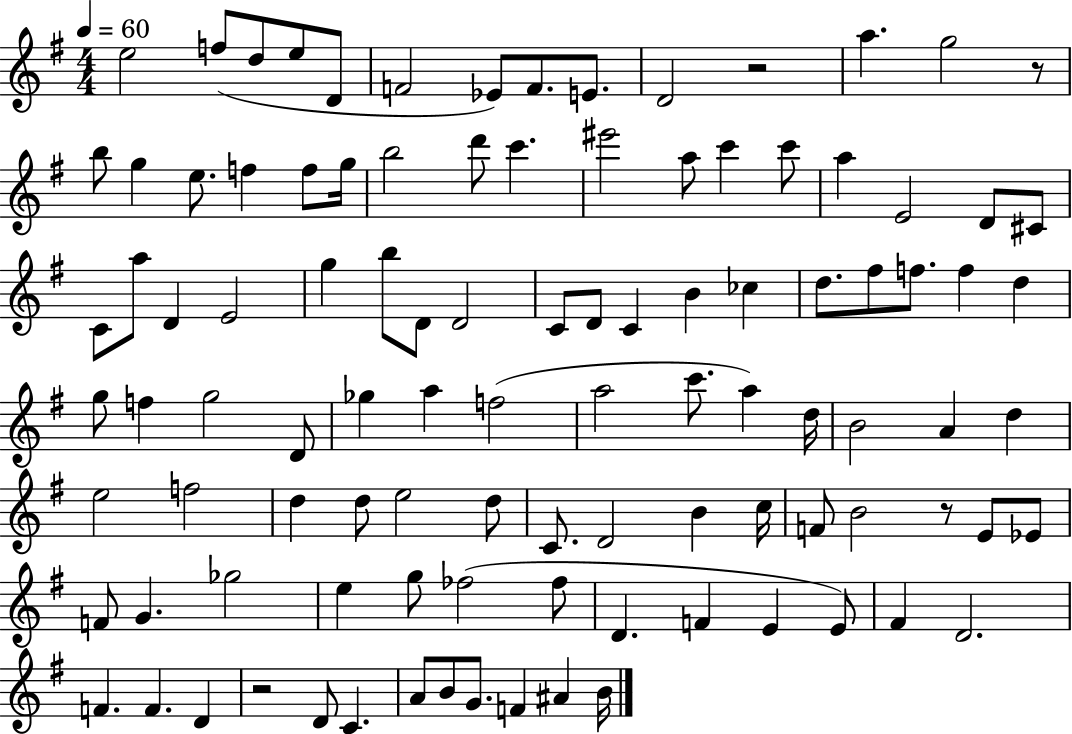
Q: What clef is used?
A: treble